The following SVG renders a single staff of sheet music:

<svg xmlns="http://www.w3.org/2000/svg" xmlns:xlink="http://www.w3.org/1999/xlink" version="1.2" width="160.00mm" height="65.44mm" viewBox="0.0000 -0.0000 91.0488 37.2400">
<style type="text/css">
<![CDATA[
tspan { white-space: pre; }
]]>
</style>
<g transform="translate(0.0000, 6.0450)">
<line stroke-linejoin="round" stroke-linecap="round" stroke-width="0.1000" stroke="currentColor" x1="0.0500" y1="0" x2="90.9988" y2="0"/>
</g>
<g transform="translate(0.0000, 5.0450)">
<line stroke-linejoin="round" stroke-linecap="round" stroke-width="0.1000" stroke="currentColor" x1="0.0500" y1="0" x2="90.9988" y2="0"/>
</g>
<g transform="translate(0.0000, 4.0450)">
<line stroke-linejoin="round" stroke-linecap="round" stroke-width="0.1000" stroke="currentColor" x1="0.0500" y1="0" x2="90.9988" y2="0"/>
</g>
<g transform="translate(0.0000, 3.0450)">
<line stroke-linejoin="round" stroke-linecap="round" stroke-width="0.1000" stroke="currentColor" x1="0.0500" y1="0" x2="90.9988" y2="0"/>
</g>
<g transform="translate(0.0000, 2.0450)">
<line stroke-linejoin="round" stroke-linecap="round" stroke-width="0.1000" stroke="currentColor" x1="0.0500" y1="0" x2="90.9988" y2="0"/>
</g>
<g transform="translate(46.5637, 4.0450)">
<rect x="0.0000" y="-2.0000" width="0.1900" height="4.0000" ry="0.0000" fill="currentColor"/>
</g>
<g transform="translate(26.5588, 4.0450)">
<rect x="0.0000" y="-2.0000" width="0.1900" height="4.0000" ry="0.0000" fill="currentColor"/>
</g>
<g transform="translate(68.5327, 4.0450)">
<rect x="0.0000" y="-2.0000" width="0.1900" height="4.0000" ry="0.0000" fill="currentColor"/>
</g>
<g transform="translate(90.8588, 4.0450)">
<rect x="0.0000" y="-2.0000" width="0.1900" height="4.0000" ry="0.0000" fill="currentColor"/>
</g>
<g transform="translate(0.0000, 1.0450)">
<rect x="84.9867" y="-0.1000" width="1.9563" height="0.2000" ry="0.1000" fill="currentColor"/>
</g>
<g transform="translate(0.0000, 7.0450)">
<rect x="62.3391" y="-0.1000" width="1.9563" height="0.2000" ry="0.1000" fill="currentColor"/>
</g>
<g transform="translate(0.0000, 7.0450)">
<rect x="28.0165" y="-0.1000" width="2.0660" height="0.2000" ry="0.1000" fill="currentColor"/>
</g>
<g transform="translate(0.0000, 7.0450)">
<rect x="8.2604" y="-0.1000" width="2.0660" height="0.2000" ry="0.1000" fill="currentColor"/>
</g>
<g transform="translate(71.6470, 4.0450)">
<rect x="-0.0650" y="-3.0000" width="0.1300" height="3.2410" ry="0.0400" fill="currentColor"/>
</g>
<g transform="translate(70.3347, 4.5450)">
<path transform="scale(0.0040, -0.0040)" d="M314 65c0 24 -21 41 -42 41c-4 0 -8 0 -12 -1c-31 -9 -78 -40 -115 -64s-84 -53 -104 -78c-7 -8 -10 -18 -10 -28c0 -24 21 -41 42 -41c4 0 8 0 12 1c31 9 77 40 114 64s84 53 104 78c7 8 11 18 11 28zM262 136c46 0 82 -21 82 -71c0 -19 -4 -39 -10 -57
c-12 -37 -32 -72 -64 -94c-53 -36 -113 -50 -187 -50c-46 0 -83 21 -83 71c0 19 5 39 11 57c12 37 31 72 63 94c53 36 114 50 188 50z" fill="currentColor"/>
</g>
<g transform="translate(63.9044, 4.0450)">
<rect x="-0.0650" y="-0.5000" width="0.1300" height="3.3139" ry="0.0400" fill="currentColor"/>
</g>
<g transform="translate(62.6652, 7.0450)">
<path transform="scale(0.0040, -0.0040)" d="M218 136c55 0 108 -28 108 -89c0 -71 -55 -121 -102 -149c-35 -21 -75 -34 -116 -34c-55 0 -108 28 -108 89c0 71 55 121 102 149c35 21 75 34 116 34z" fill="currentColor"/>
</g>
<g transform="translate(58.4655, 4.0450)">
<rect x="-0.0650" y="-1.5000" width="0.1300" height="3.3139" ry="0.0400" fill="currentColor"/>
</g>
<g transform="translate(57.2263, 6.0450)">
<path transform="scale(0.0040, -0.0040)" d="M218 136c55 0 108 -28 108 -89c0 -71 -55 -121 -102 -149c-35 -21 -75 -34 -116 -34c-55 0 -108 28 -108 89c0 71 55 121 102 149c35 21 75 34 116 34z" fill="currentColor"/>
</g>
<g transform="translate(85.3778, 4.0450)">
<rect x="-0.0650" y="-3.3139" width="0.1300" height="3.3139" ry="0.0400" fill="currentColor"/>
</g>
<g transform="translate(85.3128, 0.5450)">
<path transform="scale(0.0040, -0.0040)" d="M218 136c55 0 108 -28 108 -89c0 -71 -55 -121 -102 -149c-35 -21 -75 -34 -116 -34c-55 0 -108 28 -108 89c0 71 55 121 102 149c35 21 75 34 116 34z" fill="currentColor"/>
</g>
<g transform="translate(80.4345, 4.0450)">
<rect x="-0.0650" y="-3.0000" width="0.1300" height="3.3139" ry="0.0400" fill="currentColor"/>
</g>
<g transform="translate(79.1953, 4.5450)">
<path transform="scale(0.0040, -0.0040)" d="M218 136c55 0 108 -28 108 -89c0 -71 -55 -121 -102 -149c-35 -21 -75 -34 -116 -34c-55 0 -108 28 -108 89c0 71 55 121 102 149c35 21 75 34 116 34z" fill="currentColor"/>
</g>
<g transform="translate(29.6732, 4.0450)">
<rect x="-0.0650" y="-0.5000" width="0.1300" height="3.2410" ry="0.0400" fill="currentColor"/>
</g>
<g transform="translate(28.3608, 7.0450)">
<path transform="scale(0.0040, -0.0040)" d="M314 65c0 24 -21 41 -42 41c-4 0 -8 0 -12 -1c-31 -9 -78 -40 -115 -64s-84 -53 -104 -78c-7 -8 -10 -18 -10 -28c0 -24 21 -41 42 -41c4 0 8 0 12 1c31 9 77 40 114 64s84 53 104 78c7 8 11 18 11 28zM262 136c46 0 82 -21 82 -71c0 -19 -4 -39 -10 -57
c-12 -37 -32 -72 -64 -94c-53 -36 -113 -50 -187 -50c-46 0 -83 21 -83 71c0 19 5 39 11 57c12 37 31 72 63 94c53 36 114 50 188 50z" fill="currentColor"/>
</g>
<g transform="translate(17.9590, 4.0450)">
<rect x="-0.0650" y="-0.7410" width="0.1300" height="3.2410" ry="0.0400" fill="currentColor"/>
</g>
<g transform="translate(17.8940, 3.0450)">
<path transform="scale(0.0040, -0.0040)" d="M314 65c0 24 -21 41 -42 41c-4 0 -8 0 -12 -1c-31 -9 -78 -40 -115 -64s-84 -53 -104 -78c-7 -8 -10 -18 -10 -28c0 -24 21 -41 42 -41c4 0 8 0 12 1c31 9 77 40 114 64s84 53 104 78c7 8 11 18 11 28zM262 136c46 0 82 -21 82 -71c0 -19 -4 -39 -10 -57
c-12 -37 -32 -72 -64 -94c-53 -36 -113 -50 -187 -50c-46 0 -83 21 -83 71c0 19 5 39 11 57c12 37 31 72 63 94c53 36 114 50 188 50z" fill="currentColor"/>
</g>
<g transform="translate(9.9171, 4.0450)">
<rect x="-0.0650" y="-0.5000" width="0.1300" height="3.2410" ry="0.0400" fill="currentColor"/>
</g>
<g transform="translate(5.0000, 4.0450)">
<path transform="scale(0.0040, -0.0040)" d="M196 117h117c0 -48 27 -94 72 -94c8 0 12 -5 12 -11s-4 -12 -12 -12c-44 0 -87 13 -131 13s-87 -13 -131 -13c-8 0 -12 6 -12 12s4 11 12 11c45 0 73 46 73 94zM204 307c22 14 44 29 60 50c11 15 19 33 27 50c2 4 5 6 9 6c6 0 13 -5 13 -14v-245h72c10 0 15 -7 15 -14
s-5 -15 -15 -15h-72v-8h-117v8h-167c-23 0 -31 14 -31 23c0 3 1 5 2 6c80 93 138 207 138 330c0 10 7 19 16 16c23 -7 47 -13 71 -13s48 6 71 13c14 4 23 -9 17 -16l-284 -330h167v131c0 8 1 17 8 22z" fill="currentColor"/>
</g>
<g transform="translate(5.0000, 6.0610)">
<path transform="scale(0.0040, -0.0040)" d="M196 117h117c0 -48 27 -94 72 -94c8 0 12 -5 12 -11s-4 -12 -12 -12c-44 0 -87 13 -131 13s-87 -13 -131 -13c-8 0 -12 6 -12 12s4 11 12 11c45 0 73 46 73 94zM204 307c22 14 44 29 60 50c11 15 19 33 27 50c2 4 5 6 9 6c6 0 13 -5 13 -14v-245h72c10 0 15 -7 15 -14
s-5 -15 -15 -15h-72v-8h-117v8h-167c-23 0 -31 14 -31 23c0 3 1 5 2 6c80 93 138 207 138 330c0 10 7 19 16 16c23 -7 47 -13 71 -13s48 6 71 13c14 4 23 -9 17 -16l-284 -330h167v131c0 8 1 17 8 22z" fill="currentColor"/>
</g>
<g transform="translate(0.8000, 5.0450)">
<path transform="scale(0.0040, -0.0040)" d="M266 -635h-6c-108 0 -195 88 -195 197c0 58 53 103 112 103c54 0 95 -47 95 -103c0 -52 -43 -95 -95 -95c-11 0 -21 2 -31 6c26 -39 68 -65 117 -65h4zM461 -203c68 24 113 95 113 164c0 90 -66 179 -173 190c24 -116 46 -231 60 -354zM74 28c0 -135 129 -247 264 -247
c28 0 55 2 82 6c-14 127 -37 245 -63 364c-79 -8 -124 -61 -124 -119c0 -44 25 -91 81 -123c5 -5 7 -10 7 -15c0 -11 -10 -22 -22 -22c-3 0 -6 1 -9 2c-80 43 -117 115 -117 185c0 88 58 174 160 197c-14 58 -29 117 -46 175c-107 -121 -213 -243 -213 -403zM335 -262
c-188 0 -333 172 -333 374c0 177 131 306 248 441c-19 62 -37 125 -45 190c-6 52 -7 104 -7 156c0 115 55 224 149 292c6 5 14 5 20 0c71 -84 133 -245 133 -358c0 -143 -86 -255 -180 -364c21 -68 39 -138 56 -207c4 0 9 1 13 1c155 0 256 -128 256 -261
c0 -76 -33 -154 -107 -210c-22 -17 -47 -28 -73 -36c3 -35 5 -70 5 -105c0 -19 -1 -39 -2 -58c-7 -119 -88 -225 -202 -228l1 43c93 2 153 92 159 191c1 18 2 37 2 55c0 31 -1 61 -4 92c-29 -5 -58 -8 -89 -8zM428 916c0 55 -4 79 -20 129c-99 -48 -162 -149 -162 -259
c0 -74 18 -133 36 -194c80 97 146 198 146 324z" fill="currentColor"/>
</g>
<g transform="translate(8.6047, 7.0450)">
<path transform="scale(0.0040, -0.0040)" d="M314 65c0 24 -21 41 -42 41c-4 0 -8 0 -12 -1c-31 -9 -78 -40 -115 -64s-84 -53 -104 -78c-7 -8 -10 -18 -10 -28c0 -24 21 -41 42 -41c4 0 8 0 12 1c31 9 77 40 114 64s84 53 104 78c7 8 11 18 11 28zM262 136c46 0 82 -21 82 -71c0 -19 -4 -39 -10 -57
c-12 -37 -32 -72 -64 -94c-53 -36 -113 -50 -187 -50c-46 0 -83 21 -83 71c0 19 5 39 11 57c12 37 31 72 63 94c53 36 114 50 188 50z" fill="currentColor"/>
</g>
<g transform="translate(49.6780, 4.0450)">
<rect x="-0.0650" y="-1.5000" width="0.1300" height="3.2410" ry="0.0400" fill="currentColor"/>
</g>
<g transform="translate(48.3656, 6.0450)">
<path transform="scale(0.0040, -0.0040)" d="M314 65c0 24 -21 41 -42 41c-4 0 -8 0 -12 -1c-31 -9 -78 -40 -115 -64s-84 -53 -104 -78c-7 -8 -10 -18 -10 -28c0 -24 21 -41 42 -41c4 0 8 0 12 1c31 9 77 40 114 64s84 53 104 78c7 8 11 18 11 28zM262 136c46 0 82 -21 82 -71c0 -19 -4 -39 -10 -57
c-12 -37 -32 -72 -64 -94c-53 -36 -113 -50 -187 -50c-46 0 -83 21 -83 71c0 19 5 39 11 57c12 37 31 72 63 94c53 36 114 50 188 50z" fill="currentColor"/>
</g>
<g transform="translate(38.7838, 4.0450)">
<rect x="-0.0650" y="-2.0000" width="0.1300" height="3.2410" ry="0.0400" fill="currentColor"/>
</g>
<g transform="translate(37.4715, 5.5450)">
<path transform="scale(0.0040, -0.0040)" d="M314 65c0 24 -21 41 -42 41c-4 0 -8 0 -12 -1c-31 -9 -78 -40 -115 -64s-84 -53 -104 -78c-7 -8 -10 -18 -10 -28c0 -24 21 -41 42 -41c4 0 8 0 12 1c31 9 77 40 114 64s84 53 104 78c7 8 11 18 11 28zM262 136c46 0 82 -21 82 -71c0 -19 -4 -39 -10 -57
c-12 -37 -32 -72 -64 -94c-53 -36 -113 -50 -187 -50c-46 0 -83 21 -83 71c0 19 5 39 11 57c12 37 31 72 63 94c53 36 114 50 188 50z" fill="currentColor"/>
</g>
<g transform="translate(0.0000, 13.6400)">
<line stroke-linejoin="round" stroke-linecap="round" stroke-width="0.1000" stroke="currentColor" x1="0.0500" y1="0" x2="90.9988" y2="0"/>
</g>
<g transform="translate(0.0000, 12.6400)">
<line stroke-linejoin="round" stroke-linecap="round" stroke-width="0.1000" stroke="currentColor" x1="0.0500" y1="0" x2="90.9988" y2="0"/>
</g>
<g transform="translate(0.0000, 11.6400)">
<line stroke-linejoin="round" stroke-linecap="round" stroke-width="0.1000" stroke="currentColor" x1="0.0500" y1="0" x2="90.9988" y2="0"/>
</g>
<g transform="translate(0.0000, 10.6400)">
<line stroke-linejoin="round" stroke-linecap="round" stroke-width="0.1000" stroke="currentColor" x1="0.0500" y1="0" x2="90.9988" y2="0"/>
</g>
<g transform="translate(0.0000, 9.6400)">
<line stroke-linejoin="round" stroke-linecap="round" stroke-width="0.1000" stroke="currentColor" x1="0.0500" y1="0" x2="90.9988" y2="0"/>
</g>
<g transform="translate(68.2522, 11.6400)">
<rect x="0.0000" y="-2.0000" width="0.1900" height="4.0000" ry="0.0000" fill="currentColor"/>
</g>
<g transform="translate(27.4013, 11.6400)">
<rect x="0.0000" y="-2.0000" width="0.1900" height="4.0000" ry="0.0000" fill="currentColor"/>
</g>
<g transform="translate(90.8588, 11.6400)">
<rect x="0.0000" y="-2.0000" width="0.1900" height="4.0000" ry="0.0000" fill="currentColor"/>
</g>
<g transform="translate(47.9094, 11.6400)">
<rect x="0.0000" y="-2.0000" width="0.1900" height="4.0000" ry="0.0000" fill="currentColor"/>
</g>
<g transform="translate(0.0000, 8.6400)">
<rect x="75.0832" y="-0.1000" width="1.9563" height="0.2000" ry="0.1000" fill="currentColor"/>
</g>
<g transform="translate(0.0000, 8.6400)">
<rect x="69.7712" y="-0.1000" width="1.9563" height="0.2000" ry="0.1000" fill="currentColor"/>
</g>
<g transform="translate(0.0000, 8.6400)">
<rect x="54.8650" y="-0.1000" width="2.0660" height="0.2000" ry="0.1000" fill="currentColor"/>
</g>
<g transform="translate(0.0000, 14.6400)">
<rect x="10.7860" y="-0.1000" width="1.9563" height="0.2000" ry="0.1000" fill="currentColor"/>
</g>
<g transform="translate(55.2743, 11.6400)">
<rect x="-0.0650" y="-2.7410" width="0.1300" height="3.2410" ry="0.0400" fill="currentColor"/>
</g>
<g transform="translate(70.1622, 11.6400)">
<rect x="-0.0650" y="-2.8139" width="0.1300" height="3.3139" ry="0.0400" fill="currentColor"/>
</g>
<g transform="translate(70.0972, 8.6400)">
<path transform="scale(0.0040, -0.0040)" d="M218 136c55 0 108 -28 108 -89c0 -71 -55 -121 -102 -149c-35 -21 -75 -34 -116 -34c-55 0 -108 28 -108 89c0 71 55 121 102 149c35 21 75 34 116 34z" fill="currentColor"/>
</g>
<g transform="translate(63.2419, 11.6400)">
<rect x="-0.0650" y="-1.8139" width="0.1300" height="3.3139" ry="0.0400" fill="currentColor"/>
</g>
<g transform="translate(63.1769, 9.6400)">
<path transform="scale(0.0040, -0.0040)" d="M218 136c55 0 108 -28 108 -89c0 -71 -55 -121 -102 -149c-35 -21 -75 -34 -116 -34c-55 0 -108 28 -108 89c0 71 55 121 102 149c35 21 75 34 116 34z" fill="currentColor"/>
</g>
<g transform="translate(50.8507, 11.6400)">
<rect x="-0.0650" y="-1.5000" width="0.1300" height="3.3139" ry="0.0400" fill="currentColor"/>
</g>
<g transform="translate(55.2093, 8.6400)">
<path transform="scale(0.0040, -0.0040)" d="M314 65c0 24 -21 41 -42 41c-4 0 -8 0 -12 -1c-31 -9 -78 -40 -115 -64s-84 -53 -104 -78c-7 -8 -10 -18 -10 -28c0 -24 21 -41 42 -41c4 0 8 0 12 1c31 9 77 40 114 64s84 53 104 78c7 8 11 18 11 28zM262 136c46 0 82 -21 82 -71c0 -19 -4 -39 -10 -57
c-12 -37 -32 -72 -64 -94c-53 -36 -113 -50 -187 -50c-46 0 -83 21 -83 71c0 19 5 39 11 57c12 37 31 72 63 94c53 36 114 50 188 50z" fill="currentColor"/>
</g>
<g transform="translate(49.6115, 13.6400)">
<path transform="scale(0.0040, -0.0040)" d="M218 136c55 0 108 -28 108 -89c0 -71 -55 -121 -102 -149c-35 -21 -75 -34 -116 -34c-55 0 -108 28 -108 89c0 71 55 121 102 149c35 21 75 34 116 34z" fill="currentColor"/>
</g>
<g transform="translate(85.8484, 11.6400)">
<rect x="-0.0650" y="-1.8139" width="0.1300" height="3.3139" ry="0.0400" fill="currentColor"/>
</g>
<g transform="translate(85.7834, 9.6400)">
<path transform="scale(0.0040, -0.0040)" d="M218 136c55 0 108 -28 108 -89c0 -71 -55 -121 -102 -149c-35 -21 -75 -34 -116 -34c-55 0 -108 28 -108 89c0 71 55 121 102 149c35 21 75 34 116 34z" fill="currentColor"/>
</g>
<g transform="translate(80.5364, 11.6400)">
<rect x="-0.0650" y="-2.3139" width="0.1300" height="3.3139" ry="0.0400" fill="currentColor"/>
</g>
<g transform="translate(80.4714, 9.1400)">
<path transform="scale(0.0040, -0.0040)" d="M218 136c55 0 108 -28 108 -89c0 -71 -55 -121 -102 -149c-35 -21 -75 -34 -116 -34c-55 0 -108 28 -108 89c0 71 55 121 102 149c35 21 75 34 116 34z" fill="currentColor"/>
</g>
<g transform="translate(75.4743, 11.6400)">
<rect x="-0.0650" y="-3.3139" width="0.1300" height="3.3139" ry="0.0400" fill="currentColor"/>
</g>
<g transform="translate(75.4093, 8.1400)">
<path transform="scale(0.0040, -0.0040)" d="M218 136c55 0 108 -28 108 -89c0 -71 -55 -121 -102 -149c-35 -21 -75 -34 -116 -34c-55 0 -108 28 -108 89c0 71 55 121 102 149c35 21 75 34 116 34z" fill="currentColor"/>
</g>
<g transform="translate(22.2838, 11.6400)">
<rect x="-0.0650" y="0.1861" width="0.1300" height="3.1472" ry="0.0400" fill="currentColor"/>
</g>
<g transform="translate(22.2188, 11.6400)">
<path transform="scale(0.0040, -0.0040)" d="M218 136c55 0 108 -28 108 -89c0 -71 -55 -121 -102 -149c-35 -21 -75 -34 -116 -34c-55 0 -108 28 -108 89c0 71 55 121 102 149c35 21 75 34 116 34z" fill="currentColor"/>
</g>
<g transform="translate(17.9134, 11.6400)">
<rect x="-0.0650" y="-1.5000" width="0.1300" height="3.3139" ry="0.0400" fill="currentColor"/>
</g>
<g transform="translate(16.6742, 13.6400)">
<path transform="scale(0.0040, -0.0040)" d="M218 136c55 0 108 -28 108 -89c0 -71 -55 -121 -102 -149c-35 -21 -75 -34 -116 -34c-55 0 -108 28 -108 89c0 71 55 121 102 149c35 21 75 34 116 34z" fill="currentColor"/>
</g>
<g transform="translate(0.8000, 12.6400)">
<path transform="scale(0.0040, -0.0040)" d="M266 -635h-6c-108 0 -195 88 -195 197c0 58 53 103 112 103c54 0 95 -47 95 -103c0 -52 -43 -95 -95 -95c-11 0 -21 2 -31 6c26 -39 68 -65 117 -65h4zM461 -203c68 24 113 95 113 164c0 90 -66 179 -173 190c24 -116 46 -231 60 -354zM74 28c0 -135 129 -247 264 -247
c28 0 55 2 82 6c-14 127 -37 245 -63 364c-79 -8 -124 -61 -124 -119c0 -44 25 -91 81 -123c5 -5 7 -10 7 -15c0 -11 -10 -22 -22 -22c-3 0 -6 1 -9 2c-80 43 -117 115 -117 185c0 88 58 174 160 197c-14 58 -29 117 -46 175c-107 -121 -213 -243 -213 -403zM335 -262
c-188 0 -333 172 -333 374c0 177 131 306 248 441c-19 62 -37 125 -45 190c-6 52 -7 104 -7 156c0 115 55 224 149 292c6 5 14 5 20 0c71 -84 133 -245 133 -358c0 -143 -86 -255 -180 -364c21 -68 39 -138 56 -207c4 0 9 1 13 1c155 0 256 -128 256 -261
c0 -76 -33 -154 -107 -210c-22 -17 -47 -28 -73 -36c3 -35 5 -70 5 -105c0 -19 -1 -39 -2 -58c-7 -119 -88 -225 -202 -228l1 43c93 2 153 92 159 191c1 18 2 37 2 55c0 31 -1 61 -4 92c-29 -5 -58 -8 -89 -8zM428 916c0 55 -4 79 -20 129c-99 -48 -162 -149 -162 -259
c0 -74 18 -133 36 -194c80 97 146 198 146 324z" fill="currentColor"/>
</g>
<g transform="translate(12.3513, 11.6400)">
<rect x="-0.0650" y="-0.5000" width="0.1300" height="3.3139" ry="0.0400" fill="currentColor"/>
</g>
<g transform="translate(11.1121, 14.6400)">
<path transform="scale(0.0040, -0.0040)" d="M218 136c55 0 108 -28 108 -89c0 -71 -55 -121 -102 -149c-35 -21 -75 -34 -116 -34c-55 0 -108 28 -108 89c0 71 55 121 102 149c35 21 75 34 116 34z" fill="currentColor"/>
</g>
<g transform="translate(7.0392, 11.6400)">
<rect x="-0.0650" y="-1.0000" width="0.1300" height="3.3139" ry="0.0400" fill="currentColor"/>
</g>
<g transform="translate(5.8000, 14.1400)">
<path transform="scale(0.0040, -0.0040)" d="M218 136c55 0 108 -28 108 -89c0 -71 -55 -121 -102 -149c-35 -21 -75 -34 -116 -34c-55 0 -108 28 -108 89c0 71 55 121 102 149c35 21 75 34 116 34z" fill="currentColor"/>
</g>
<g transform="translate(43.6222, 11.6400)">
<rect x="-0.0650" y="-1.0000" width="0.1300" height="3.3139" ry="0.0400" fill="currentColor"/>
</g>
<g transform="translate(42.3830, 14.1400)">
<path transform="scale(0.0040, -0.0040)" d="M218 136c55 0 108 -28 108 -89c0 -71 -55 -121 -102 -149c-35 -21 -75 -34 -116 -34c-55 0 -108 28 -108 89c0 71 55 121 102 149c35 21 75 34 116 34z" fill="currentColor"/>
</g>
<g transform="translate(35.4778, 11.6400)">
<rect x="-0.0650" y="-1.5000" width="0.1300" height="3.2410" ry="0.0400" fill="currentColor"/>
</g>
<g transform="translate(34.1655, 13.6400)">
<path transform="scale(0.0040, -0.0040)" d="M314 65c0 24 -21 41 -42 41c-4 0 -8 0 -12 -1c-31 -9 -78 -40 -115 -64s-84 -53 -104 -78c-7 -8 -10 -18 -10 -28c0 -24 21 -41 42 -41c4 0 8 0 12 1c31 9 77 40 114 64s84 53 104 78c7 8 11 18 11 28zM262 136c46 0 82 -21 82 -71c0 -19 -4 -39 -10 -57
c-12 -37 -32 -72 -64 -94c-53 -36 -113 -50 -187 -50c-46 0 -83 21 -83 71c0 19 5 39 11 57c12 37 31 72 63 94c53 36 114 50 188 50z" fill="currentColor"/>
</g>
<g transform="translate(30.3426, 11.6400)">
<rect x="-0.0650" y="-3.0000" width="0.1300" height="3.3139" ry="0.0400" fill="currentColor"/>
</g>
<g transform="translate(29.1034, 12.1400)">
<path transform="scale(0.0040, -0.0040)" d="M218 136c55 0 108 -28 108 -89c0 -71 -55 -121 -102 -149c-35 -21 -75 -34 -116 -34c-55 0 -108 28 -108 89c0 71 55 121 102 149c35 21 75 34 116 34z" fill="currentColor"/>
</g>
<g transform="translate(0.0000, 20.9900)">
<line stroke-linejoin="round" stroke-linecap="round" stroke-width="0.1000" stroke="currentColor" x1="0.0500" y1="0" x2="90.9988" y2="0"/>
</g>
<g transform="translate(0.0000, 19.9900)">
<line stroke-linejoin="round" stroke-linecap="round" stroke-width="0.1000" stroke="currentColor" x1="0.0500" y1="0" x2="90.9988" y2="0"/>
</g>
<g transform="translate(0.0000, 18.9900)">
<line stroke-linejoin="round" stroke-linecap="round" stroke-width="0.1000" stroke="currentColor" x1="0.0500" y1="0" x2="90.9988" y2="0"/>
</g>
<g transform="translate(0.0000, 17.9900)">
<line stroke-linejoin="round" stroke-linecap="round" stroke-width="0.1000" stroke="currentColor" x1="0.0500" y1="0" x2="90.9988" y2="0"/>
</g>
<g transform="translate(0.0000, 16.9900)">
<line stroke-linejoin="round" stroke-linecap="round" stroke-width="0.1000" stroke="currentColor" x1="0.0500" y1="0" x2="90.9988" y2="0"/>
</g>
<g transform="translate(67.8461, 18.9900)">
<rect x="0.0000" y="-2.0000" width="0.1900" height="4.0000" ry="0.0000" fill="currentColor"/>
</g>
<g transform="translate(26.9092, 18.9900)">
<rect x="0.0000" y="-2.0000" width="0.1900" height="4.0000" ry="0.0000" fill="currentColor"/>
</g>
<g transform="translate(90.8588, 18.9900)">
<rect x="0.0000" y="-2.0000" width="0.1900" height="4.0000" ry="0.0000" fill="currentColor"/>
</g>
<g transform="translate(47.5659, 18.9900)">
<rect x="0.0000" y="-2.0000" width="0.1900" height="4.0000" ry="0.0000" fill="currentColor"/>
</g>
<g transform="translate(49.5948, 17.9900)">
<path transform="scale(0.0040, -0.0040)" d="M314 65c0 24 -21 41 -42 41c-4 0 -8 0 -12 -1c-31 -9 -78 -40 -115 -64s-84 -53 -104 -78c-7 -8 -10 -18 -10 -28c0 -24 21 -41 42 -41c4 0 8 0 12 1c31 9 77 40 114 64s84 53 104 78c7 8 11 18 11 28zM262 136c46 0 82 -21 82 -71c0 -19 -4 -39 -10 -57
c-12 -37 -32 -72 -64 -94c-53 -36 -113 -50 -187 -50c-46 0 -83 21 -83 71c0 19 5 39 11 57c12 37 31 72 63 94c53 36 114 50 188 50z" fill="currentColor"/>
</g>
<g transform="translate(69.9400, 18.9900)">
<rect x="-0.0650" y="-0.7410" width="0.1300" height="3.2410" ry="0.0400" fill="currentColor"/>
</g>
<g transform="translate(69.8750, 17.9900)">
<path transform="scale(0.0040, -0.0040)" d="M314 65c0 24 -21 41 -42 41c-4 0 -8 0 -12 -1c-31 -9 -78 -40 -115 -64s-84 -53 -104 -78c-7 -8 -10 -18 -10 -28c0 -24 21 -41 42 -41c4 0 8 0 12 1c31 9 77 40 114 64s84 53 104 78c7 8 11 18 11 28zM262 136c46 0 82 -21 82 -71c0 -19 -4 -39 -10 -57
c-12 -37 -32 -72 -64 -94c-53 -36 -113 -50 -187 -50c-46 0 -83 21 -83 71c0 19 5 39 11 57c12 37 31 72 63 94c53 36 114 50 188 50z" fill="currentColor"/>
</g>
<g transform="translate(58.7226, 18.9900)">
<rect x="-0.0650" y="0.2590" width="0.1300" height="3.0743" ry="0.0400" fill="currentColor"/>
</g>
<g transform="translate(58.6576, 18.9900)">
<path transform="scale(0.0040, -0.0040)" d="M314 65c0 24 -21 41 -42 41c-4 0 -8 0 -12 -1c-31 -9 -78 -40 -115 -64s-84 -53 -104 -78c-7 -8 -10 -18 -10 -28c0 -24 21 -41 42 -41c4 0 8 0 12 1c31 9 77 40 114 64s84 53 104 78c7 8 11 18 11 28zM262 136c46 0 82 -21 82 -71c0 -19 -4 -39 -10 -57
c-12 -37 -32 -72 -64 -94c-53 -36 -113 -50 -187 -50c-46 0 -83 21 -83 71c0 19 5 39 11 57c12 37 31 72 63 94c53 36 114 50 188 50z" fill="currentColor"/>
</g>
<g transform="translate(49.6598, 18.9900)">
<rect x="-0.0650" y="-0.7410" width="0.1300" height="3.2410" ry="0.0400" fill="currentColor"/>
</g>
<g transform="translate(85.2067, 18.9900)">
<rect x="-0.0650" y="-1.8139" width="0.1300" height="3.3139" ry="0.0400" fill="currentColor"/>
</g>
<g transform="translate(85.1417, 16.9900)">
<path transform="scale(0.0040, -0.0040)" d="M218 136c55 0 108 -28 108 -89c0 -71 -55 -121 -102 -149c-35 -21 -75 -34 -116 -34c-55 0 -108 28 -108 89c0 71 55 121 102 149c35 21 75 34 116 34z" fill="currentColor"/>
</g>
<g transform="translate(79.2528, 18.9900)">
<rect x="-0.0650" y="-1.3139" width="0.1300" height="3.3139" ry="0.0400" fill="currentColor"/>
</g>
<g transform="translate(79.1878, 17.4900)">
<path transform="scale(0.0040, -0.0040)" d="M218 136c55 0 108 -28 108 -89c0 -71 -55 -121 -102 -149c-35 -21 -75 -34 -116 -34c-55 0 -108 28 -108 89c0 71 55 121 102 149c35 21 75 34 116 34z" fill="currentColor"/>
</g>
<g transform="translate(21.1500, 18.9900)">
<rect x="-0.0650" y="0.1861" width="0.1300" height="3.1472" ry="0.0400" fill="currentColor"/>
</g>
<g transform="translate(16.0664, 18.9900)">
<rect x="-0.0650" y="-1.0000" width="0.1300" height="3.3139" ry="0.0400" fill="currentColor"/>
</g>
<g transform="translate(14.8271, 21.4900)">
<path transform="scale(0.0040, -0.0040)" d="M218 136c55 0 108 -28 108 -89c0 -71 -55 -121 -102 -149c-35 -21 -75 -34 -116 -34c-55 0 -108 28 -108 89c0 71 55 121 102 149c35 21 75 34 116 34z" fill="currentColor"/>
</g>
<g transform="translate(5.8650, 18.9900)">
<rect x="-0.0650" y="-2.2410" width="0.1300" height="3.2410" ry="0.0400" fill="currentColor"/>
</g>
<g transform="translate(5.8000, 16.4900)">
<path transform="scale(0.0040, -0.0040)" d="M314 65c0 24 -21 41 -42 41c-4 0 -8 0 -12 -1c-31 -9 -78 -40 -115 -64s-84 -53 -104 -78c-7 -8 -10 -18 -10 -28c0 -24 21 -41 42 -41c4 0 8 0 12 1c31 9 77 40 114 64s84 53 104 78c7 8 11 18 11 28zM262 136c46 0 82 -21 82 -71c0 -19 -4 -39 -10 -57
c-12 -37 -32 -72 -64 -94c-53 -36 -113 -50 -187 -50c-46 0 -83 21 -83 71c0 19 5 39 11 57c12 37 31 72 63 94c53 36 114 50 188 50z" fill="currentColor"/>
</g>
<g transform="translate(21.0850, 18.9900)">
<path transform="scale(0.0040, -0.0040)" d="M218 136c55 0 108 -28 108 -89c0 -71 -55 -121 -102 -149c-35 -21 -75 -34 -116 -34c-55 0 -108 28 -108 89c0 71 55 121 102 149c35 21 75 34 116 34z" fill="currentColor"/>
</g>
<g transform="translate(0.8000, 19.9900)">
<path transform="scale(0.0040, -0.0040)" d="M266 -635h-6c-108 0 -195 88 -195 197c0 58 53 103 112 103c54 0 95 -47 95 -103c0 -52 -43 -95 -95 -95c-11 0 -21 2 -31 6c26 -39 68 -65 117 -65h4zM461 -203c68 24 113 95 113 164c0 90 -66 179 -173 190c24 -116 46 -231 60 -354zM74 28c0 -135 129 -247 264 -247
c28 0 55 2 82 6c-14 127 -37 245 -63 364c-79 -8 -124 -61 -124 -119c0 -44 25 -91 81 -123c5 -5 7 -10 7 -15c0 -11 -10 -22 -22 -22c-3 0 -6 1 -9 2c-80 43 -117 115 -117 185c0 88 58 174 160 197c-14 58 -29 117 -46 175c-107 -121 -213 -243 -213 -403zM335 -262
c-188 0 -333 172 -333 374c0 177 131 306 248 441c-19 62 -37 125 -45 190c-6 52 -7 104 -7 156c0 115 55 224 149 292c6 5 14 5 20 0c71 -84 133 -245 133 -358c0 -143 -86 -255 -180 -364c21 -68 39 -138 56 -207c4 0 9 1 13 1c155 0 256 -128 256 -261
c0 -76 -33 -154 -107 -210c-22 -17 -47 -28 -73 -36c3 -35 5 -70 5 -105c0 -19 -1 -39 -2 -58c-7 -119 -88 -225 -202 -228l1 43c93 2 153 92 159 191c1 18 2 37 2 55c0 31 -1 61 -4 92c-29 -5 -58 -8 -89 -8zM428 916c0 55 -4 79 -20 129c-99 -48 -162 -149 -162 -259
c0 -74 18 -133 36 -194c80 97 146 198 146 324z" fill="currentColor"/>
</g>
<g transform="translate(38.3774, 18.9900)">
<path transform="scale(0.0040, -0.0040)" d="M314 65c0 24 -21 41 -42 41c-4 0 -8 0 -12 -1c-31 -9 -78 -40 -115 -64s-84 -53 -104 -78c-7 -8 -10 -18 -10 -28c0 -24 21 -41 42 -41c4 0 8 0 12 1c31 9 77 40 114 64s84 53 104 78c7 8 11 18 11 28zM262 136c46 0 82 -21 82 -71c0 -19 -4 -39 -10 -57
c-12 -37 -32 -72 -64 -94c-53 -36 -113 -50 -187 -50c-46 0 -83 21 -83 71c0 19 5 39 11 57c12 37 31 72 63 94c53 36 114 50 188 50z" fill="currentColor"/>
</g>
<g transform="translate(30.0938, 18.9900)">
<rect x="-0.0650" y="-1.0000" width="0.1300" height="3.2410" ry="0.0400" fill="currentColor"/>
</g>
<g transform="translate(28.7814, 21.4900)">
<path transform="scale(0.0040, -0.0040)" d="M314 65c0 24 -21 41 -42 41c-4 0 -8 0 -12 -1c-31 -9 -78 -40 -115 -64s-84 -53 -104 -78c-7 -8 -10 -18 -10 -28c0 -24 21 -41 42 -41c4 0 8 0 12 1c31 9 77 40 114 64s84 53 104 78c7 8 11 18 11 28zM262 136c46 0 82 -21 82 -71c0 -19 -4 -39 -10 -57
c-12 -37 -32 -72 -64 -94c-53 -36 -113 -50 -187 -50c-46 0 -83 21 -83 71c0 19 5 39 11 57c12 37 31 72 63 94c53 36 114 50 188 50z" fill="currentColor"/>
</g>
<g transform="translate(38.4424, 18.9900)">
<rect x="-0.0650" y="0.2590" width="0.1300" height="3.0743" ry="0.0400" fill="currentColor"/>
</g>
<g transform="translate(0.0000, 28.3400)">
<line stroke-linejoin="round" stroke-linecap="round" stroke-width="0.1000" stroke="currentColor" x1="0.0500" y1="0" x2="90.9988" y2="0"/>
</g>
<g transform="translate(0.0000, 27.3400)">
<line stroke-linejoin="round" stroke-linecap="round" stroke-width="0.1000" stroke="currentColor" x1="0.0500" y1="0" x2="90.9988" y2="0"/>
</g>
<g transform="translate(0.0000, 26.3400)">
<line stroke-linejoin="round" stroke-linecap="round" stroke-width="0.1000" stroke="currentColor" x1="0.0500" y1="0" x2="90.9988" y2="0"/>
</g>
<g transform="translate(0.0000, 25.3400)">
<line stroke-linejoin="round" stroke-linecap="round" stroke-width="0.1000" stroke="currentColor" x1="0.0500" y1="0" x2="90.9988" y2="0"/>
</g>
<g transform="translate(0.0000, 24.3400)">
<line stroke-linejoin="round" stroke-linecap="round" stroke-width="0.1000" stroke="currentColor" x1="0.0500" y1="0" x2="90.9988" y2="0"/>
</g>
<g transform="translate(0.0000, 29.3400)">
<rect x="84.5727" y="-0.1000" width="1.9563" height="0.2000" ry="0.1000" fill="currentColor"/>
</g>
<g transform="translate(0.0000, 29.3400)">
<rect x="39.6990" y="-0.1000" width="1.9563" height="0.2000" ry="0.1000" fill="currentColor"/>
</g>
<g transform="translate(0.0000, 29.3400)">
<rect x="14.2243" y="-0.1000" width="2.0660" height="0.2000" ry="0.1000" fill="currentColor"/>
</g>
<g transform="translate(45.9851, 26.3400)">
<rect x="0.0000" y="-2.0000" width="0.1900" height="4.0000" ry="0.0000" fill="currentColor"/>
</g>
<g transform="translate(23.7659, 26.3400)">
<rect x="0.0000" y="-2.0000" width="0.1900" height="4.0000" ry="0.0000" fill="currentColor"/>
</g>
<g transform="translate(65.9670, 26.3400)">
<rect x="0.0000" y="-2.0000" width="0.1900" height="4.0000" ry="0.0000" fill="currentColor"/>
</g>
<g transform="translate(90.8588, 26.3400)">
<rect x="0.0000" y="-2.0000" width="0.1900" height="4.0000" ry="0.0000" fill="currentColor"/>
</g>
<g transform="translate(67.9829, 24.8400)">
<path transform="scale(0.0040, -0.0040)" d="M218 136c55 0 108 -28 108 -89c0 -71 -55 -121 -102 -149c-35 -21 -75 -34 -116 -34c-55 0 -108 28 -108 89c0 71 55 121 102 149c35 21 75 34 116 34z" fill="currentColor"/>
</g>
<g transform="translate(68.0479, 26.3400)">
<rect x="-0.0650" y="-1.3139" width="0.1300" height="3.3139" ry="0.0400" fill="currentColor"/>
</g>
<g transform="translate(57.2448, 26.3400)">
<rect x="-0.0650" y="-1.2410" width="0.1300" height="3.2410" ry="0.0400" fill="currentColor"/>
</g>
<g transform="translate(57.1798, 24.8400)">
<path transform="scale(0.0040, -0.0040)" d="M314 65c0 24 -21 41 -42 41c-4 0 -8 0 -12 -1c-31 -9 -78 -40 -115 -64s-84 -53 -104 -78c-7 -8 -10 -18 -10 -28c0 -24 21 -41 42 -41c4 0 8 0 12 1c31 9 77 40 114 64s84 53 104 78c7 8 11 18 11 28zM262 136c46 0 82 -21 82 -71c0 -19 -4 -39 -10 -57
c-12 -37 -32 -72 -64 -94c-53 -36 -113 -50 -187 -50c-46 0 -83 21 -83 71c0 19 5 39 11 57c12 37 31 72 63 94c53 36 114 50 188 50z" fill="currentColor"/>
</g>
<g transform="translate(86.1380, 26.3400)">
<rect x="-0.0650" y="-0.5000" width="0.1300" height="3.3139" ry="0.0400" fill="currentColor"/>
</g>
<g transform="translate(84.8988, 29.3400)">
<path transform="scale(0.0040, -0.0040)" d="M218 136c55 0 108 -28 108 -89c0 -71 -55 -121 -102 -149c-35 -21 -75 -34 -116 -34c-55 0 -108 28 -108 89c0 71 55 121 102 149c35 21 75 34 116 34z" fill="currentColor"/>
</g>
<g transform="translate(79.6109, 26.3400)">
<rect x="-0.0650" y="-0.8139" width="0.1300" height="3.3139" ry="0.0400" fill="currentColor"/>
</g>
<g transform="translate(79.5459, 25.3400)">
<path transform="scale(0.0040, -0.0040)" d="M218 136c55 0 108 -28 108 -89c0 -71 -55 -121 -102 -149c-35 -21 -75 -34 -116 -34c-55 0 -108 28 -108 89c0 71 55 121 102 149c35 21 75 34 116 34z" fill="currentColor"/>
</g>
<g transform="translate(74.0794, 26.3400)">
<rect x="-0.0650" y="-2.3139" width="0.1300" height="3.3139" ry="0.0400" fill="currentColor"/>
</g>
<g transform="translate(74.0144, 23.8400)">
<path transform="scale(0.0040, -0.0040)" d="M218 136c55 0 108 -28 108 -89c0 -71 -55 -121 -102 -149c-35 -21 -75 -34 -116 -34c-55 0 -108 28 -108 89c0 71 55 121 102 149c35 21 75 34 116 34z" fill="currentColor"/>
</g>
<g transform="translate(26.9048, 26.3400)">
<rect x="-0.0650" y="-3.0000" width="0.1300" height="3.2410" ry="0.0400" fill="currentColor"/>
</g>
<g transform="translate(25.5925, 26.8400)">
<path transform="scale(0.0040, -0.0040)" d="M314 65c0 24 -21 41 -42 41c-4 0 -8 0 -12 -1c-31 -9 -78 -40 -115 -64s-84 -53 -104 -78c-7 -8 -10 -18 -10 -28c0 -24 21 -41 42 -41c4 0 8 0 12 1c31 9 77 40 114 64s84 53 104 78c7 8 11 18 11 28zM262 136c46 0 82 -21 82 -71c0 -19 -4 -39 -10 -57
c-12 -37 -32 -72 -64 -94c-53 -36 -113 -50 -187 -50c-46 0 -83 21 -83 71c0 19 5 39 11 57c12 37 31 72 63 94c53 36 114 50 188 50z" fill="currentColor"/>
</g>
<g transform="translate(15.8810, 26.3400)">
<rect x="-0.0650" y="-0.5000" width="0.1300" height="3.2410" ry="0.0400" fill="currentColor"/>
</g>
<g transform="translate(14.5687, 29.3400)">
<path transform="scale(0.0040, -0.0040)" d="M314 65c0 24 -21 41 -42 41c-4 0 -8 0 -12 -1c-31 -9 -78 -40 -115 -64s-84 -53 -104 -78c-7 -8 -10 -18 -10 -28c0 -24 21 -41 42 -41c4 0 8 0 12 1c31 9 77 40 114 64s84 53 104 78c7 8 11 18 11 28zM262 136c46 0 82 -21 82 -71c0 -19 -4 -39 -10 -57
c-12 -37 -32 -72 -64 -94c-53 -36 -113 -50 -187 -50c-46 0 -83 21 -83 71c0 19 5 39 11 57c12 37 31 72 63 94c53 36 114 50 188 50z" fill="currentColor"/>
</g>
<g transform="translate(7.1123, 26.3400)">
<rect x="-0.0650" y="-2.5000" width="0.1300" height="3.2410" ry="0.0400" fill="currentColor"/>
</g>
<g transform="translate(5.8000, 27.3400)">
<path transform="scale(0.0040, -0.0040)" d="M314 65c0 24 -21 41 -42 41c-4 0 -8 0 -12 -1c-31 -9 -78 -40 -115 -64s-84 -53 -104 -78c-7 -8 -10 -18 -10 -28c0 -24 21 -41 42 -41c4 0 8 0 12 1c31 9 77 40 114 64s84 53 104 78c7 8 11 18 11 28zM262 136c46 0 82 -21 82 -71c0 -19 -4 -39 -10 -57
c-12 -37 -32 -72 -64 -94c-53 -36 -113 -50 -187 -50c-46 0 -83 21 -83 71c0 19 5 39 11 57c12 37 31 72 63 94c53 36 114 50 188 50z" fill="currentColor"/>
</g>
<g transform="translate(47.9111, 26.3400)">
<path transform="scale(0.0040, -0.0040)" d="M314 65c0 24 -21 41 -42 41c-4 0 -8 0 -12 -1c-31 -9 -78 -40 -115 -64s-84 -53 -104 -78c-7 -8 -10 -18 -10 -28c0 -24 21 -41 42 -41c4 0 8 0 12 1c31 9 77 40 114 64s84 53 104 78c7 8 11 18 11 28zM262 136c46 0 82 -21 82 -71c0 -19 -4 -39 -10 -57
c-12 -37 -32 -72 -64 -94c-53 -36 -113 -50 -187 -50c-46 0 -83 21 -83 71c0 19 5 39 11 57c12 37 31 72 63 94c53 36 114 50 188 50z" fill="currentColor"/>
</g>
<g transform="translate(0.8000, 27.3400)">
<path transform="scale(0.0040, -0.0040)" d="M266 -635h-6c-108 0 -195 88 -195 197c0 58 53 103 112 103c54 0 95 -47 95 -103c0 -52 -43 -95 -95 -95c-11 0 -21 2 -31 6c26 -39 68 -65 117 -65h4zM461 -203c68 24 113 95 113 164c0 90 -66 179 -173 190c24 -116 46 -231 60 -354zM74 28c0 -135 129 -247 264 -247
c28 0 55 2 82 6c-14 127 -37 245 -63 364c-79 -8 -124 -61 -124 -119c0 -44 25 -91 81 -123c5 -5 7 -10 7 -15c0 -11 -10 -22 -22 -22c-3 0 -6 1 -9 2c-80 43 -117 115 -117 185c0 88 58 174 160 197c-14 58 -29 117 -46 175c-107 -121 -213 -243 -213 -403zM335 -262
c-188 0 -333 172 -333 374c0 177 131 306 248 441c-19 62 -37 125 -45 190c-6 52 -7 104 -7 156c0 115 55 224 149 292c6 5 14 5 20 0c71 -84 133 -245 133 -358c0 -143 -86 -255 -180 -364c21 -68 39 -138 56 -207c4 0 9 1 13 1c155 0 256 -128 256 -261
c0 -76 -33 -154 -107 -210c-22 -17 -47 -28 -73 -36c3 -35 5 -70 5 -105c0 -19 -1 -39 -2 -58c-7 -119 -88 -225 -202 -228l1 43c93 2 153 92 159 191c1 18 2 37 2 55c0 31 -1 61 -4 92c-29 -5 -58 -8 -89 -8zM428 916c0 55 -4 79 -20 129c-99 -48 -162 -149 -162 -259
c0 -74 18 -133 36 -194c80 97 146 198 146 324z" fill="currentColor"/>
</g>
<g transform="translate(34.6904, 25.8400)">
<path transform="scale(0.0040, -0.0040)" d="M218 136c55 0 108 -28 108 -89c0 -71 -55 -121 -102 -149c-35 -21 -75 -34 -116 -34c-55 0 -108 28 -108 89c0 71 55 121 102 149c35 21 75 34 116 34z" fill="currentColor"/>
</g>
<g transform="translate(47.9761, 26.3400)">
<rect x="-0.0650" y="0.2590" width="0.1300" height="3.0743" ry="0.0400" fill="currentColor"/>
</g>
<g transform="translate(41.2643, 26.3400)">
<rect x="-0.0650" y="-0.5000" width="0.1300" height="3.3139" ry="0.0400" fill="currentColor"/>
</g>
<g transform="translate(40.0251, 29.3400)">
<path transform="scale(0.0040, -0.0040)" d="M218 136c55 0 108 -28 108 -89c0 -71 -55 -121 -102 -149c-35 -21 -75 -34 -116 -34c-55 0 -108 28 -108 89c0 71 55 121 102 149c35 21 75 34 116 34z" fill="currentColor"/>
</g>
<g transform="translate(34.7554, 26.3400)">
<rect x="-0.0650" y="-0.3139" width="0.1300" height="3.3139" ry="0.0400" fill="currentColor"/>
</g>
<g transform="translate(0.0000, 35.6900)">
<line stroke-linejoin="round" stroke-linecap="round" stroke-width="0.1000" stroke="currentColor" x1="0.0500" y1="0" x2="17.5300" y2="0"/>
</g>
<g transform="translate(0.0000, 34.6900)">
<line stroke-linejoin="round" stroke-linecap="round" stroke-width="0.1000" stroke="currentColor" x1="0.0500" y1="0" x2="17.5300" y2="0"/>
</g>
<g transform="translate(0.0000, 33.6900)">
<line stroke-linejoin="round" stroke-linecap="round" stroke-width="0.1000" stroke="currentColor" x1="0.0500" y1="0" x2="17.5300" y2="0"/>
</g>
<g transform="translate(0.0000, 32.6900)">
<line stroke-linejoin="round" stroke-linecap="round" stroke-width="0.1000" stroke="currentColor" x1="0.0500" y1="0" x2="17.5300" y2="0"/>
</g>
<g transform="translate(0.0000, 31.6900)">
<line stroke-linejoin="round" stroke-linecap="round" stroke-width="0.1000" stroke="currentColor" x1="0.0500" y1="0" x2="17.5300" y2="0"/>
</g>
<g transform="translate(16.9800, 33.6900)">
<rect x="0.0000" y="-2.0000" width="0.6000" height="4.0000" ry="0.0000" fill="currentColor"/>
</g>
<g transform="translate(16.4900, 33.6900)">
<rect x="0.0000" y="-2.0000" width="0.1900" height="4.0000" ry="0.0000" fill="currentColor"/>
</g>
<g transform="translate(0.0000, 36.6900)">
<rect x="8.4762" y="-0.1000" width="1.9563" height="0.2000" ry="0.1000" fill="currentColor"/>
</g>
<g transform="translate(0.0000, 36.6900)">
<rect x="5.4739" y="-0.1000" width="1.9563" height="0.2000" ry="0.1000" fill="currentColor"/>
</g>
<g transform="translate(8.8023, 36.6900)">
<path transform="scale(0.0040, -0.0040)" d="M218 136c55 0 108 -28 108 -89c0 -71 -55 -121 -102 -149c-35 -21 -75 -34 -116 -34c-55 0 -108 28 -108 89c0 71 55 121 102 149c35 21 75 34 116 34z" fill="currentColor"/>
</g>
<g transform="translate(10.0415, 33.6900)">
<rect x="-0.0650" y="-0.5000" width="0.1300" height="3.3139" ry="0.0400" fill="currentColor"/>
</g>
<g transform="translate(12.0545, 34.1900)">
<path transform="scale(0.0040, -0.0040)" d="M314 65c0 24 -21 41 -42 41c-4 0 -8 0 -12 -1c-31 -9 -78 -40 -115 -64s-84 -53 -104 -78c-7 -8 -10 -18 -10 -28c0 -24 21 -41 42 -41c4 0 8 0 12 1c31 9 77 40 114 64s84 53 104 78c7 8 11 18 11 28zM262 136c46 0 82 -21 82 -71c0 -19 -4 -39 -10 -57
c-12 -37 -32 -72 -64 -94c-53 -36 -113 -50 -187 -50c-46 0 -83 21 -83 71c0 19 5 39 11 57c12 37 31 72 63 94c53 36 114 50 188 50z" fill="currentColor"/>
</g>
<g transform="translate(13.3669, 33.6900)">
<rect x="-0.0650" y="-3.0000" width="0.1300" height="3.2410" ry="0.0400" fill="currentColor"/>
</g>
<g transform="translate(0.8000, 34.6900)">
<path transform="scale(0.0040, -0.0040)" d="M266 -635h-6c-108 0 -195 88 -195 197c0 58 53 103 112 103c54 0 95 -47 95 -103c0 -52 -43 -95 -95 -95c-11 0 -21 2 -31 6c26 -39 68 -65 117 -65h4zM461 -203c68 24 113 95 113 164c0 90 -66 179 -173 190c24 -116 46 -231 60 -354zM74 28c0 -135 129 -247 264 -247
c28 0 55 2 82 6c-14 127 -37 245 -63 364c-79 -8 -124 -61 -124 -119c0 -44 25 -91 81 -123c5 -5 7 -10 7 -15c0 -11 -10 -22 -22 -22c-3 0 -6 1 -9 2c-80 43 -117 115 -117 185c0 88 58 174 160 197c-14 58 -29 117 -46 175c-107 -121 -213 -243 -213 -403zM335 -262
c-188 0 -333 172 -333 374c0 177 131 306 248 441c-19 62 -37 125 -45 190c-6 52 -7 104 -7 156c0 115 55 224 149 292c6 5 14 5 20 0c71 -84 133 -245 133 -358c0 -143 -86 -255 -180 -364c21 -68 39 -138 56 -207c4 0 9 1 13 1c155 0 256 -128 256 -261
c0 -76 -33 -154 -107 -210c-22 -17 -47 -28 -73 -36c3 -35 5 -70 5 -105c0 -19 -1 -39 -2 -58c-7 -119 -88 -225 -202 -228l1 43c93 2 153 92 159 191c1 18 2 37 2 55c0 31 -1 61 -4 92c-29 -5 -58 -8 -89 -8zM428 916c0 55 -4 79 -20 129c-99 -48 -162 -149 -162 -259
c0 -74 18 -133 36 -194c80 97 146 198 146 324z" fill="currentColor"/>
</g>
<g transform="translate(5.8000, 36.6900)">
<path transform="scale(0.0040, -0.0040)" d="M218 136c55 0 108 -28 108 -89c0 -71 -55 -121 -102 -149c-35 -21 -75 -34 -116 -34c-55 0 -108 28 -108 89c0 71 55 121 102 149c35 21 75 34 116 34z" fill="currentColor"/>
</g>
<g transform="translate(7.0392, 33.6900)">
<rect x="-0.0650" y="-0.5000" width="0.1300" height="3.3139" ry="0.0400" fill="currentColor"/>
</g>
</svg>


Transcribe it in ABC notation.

X:1
T:
M:4/4
L:1/8
K:C
C4 d4 | C4 F4 | E4 E2 C2 | A4 A2 b2 |
D2 C2 E2 B2 | A2 E4 D2 | E2 a4 f2 | a2 b2 g2 f2 |
g4 D2 B2 | D4 B4 | d4 B4 | d4 e2 f2 |
G4 C4 | A4 c2 C2 | B4 e4 | e2 g2 d2 C2 |
C2 C2 A4 |]